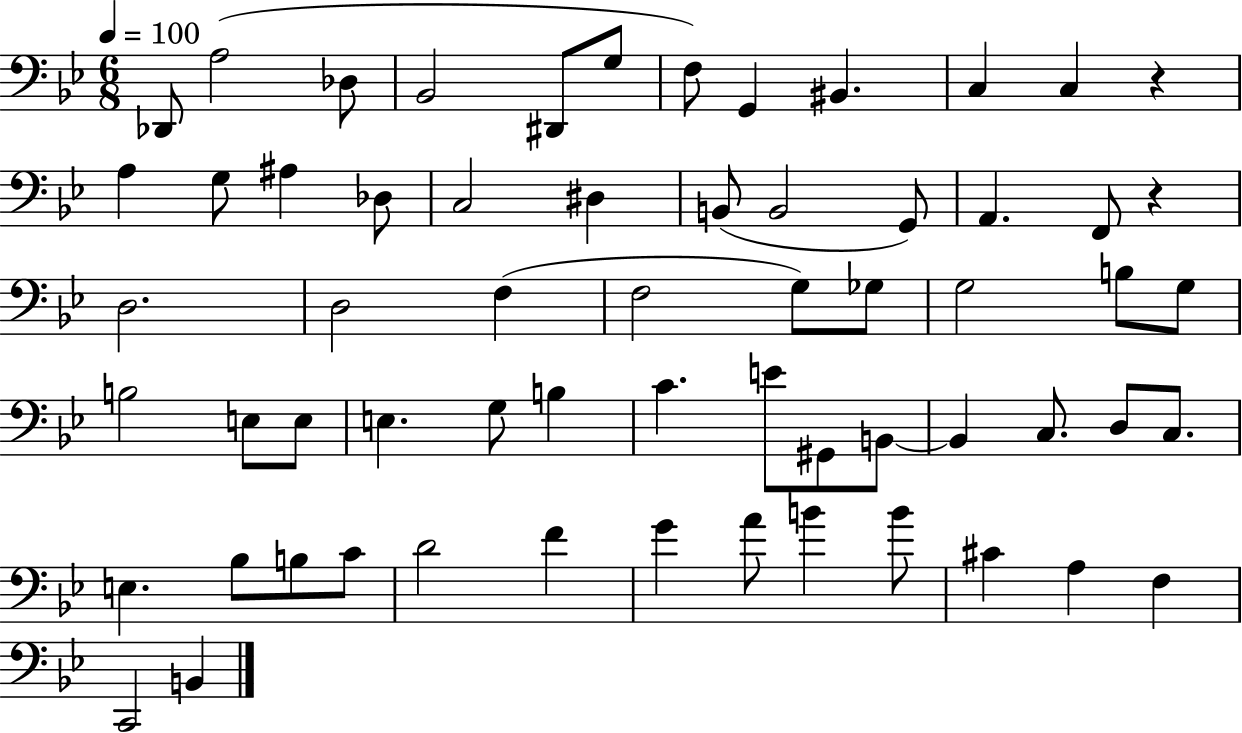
Db2/e A3/h Db3/e Bb2/h D#2/e G3/e F3/e G2/q B#2/q. C3/q C3/q R/q A3/q G3/e A#3/q Db3/e C3/h D#3/q B2/e B2/h G2/e A2/q. F2/e R/q D3/h. D3/h F3/q F3/h G3/e Gb3/e G3/h B3/e G3/e B3/h E3/e E3/e E3/q. G3/e B3/q C4/q. E4/e G#2/e B2/e B2/q C3/e. D3/e C3/e. E3/q. Bb3/e B3/e C4/e D4/h F4/q G4/q A4/e B4/q B4/e C#4/q A3/q F3/q C2/h B2/q